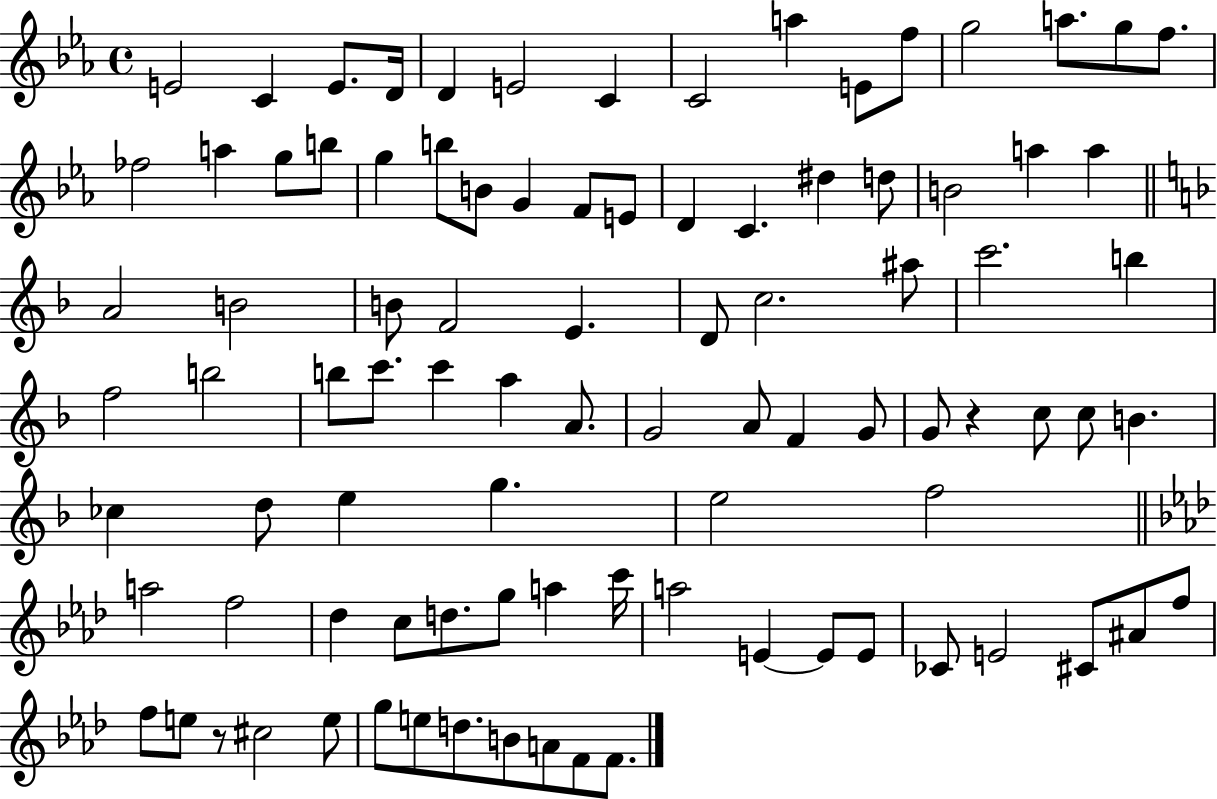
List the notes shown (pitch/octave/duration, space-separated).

E4/h C4/q E4/e. D4/s D4/q E4/h C4/q C4/h A5/q E4/e F5/e G5/h A5/e. G5/e F5/e. Fb5/h A5/q G5/e B5/e G5/q B5/e B4/e G4/q F4/e E4/e D4/q C4/q. D#5/q D5/e B4/h A5/q A5/q A4/h B4/h B4/e F4/h E4/q. D4/e C5/h. A#5/e C6/h. B5/q F5/h B5/h B5/e C6/e. C6/q A5/q A4/e. G4/h A4/e F4/q G4/e G4/e R/q C5/e C5/e B4/q. Cb5/q D5/e E5/q G5/q. E5/h F5/h A5/h F5/h Db5/q C5/e D5/e. G5/e A5/q C6/s A5/h E4/q E4/e E4/e Cb4/e E4/h C#4/e A#4/e F5/e F5/e E5/e R/e C#5/h E5/e G5/e E5/e D5/e. B4/e A4/e F4/e F4/e.